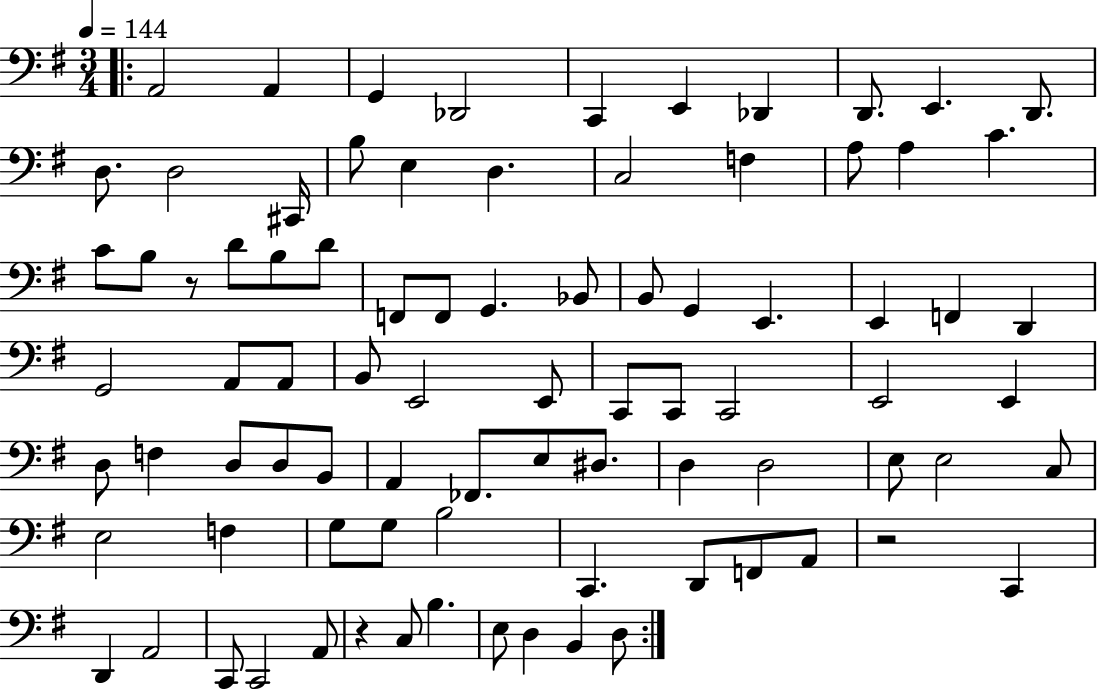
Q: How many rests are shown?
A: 3